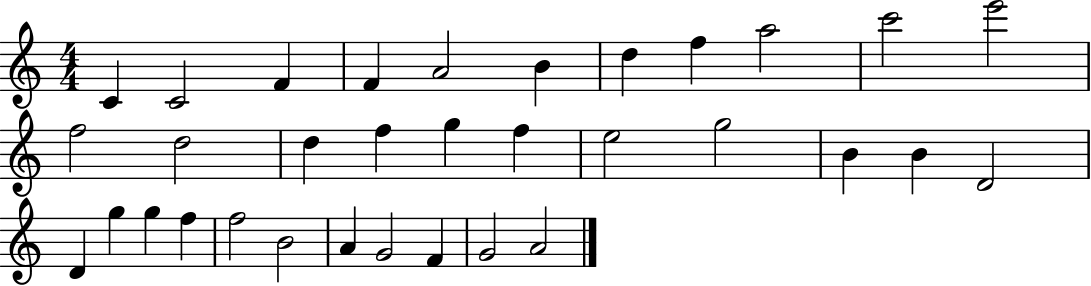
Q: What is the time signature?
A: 4/4